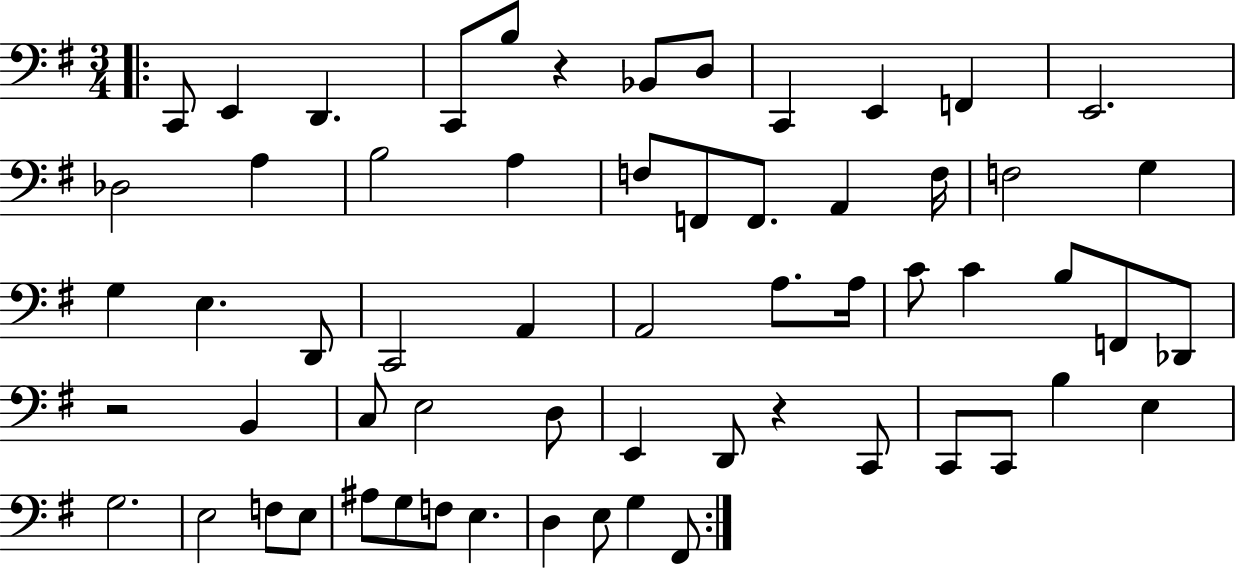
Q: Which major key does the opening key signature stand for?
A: G major